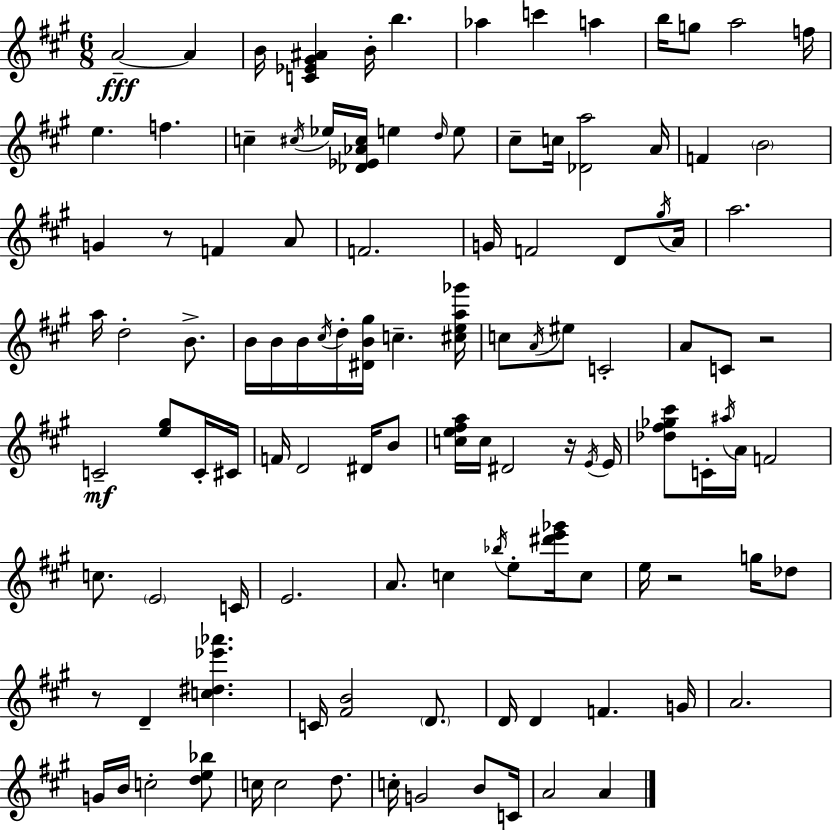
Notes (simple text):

A4/h A4/q B4/s [C4,Eb4,G#4,A#4]/q B4/s B5/q. Ab5/q C6/q A5/q B5/s G5/e A5/h F5/s E5/q. F5/q. C5/q {C#5/s} Eb5/s [Db4,Eb4,Ab4,C#5]/s E5/q {D5/s} E5/e C#5/e C5/s [Db4,A5]/h A4/s F4/q B4/h G4/q R/e F4/q A4/e F4/h. G4/s F4/h D4/e {G#5/s} A4/s A5/h. A5/s D5/h B4/e. B4/s B4/s B4/s {C#5/s} D5/s [D#4,B4,G#5]/s C5/q. [C#5,E5,A5,Gb6]/s C5/e {A4/s} E#5/e C4/h A4/e C4/e R/h C4/h [E5,G#5]/e C4/s C#4/s F4/s D4/h D#4/s B4/e [C5,E5,F#5,A5]/s C5/s D#4/h R/s {E4/s} E4/s [Db5,F#5,Gb5,C#6]/e C4/s {A#5/s} A4/s F4/h C5/e. E4/h C4/s E4/h. A4/e. C5/q {Bb5/s} E5/e [D#6,E6,Gb6]/s C5/e E5/s R/h G5/s Db5/e R/e D4/q [C5,D#5,Eb6,Ab6]/q. C4/s [F#4,B4]/h D4/e. D4/s D4/q F4/q. G4/s A4/h. G4/s B4/s C5/h [D5,E5,Bb5]/e C5/s C5/h D5/e. C5/s G4/h B4/e C4/s A4/h A4/q